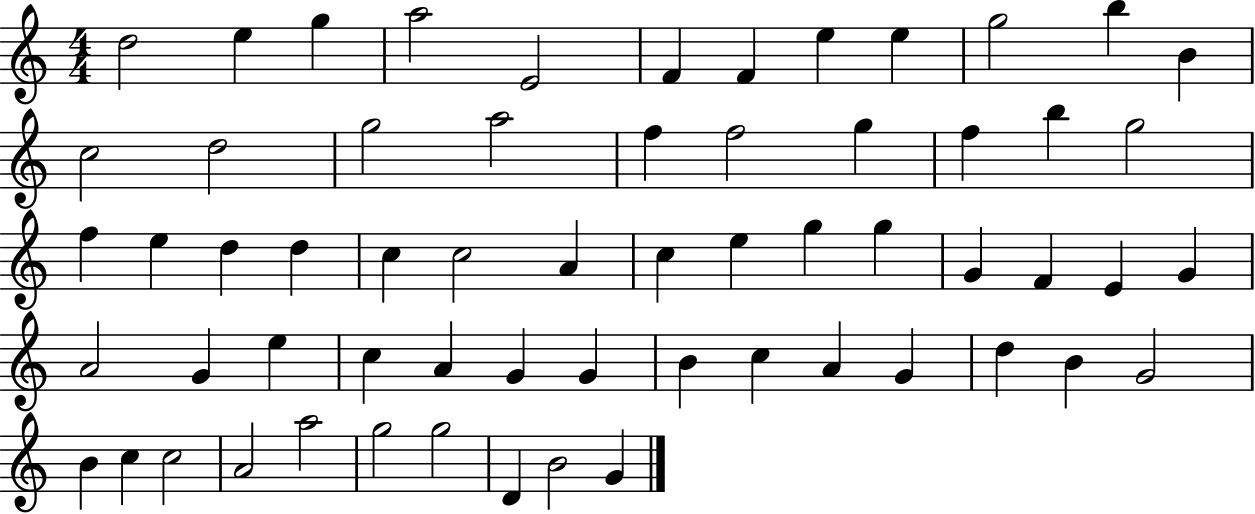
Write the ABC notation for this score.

X:1
T:
M:4/4
L:1/8
K:C
d4 e2 g2 | a4 E4 | F2 F2 e2 e2 | g4 b2 B2 |
c4 d4 | g4 a4 | f2 f4 g2 | f2 b2 g4 |
f2 e2 d2 d2 | c2 c4 A2 | c2 e2 g2 g2 | G2 F2 E2 G2 |
A4 G2 e2 | c2 A2 G2 G2 | B2 c2 A2 G2 | d2 B2 G4 |
B2 c2 c4 | A4 a4 | g4 g4 | D2 B4 G2 |]